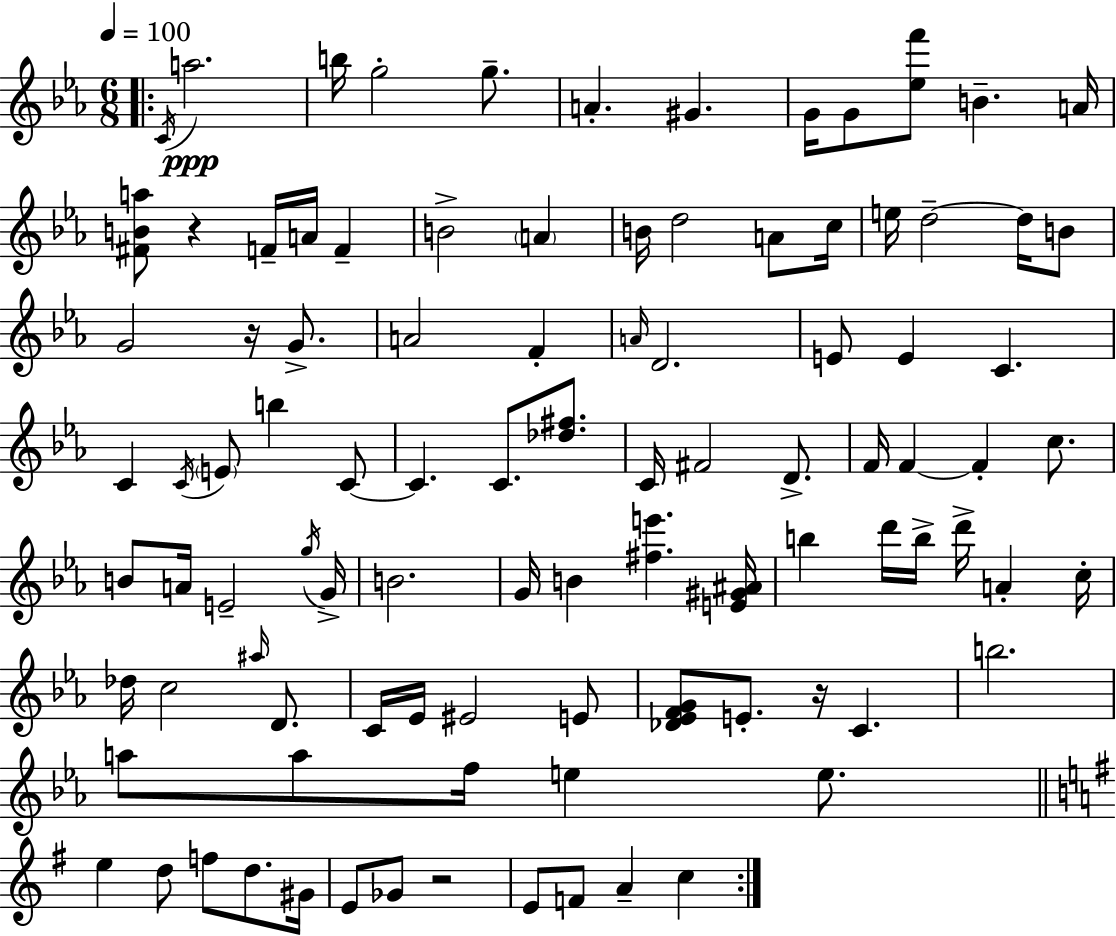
{
  \clef treble
  \numericTimeSignature
  \time 6/8
  \key c \minor
  \tempo 4 = 100
  \repeat volta 2 { \bar ".|:" \acciaccatura { c'16 }\ppp a''2. | b''16 g''2-. g''8.-- | a'4.-. gis'4. | g'16 g'8 <ees'' f'''>8 b'4.-- a'16 | \break <fis' b' a''>8 r4 f'16-- a'16 f'4-- | b'2-> \parenthesize a'4 | b'16 d''2 a'8 c''16 | e''16 d''2--~ d''16 b'8 | \break g'2 r16 g'8.-> | a'2 f'4-. | \grace { a'16 } d'2. | e'8 e'4 c'4. | \break c'4 \acciaccatura { c'16 } \parenthesize e'8 b''4 c'8~ | c'4. c'8. <des'' fis''>8. | c'16 fis'2 d'8.-> | f'16 f'4~ f'4-. c''8. | \break b'8 a'16 e'2-- \acciaccatura { g''16 } g'16-> | b'2. | g'16 b'4 <fis'' e'''>4. <e' gis' ais'>16 | b''4 d'''16 b''16-> d'''16-> a'4-. c''16-. | \break des''16 c''2 \grace { ais''16 } d'8. | c'16 ees'16 eis'2 e'8 | <des' ees' f' g'>8 e'8.-. r16 c'4. | b''2. | \break a''8 a''8 f''16 e''4 e''8. | \bar "||" \break \key g \major e''4 d''8 f''8 d''8. gis'16 | e'8 ges'8 r2 | e'8 f'8 a'4-- c''4 | }
}